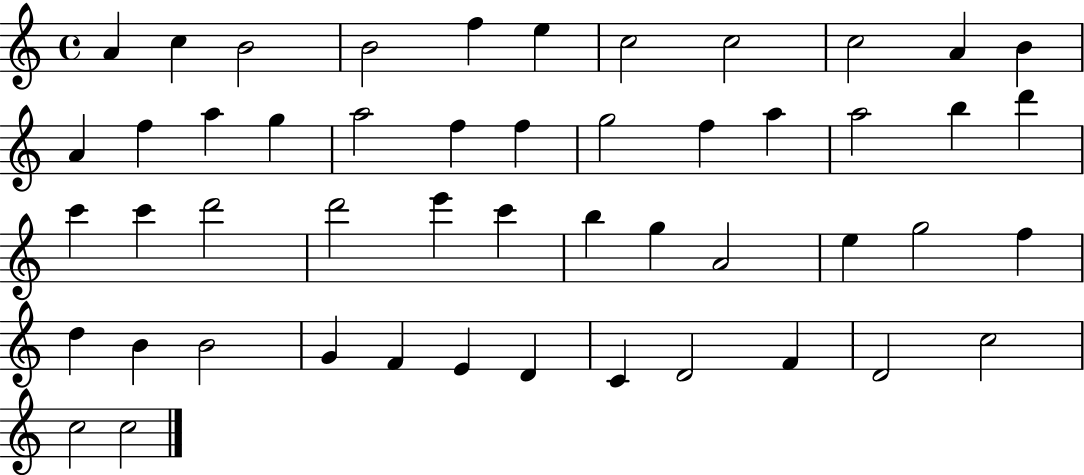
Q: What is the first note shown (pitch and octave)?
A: A4